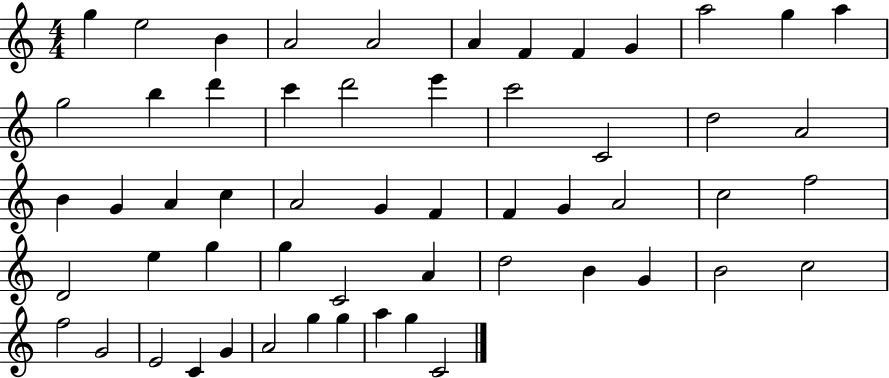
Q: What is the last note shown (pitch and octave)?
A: C4